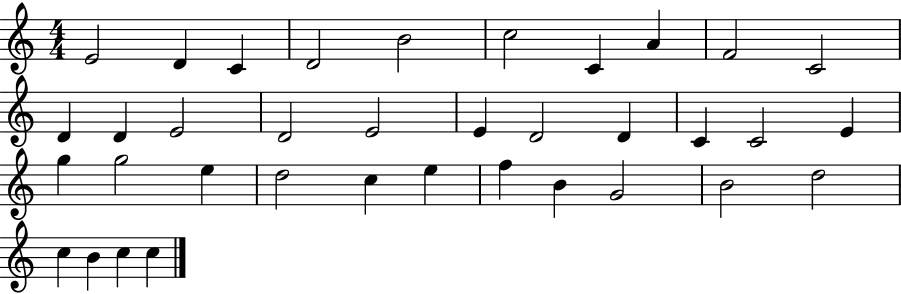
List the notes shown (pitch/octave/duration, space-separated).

E4/h D4/q C4/q D4/h B4/h C5/h C4/q A4/q F4/h C4/h D4/q D4/q E4/h D4/h E4/h E4/q D4/h D4/q C4/q C4/h E4/q G5/q G5/h E5/q D5/h C5/q E5/q F5/q B4/q G4/h B4/h D5/h C5/q B4/q C5/q C5/q